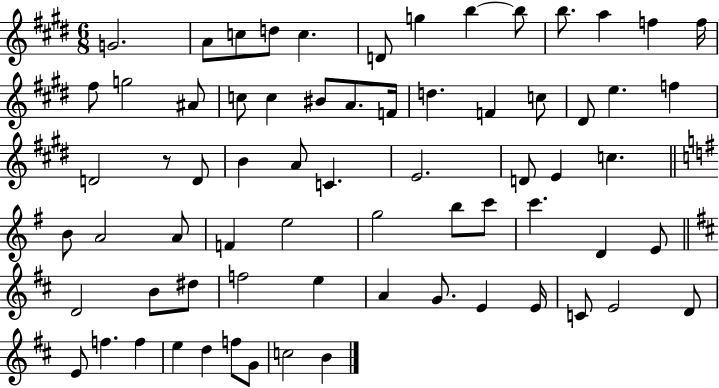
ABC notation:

X:1
T:
M:6/8
L:1/8
K:E
=G6 | A =c =d =c3 | =D =g2 b2- b | b3/2 a2 =f2 =f/2 |
f =g4 ^A | =c =c2 ^B A3/2 =F/2 | =d3 =F2 =c | D e3 =f2 |
=D4 z =D | B2 A =C3 | E6 | =D E2 =c3 ||
K:G
B A4 A | =F2 e4 | g4 b c' | c'3 D2 E ||
K:Bm
D4 B ^d | =f4 e2 | A2 G3/2 E2 E/2 | =C E4 D |
E =f3 =f2 | e2 d2 =f G | =c4 B2 |]